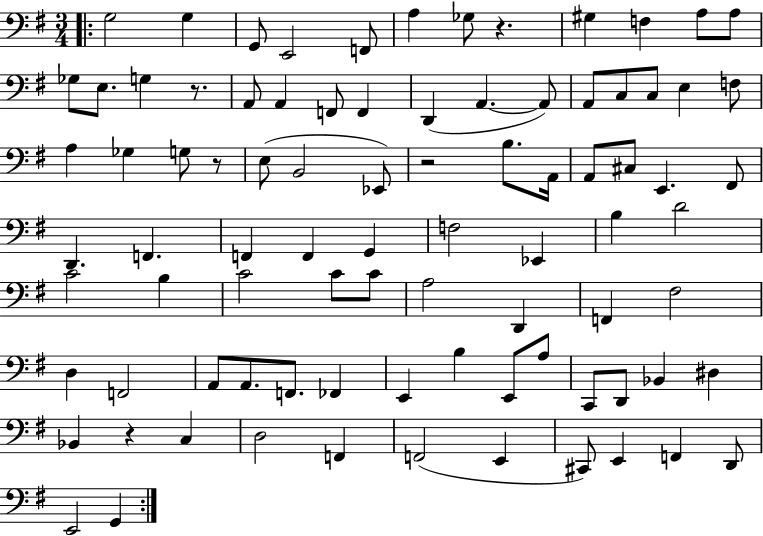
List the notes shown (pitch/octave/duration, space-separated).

G3/h G3/q G2/e E2/h F2/e A3/q Gb3/e R/q. G#3/q F3/q A3/e A3/e Gb3/e E3/e. G3/q R/e. A2/e A2/q F2/e F2/q D2/q A2/q. A2/e A2/e C3/e C3/e E3/q F3/e A3/q Gb3/q G3/e R/e E3/e B2/h Eb2/e R/h B3/e. A2/s A2/e C#3/e E2/q. F#2/e D2/q. F2/q. F2/q F2/q G2/q F3/h Eb2/q B3/q D4/h C4/h B3/q C4/h C4/e C4/e A3/h D2/q F2/q F#3/h D3/q F2/h A2/e A2/e. F2/e. Fb2/q E2/q B3/q E2/e A3/e C2/e D2/e Bb2/q D#3/q Bb2/q R/q C3/q D3/h F2/q F2/h E2/q C#2/e E2/q F2/q D2/e E2/h G2/q